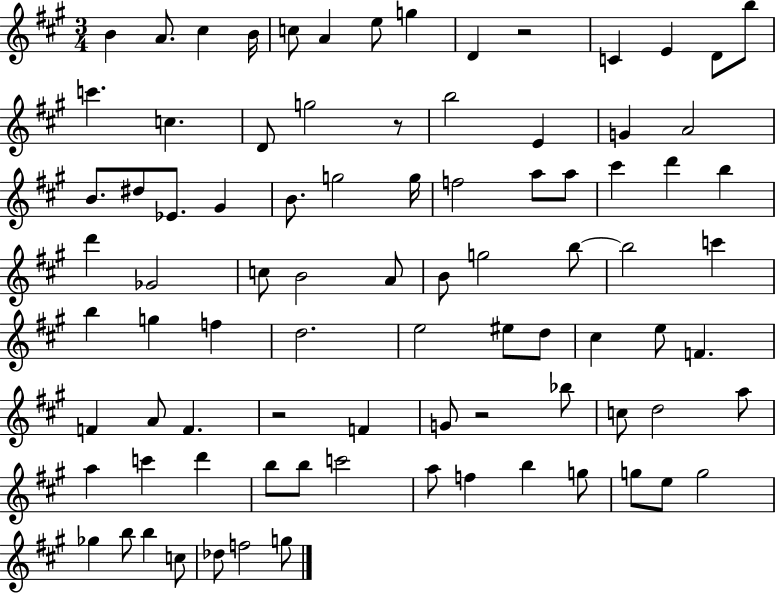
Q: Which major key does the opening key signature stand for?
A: A major